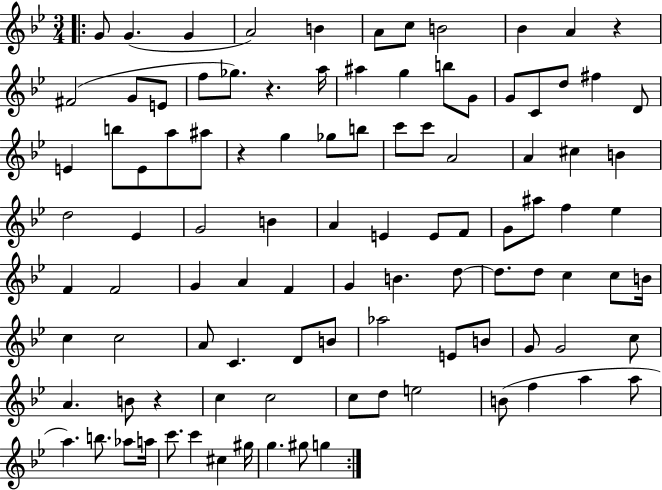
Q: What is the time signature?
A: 3/4